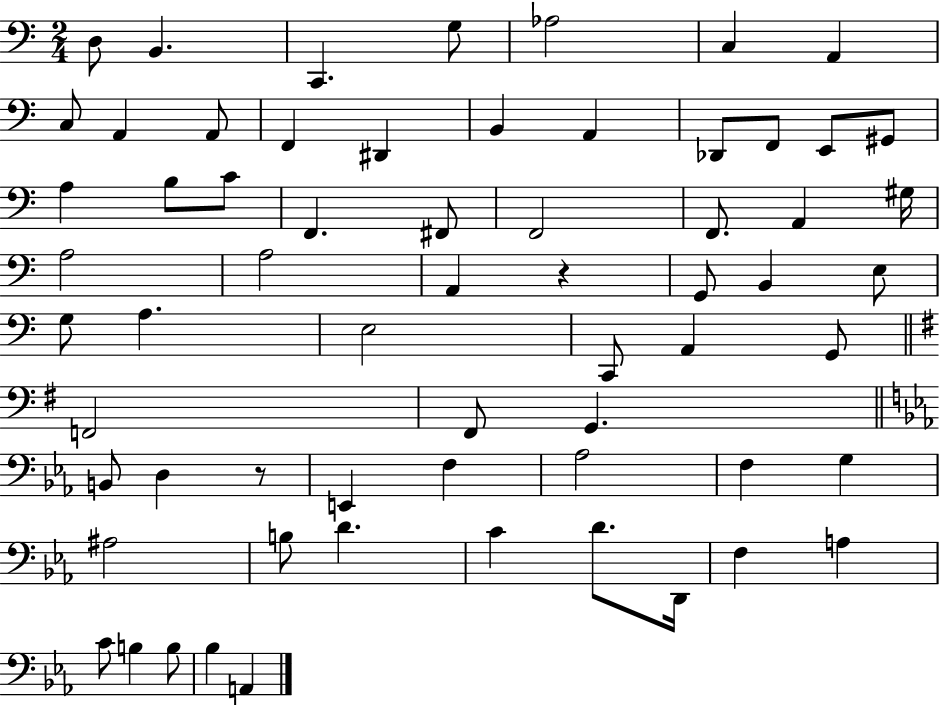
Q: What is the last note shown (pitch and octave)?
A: A2